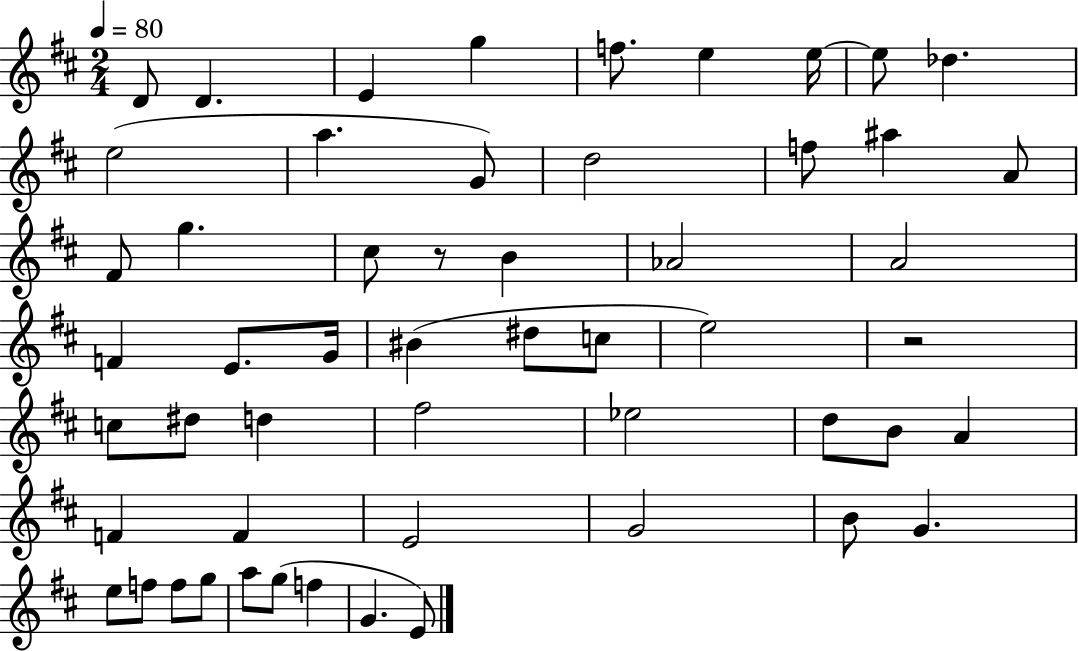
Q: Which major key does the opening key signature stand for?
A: D major